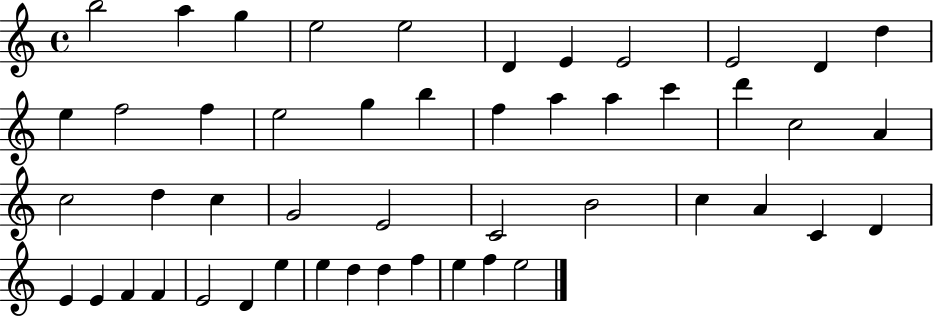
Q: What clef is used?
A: treble